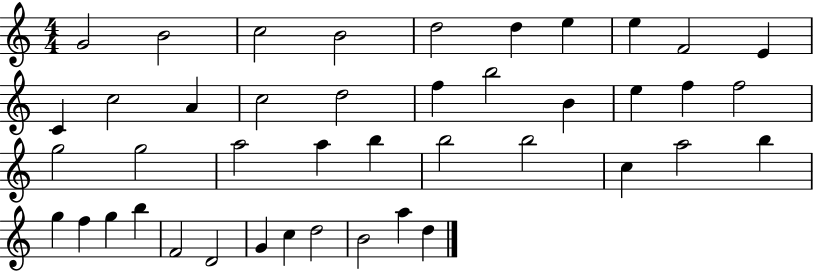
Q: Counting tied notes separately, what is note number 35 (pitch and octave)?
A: B5